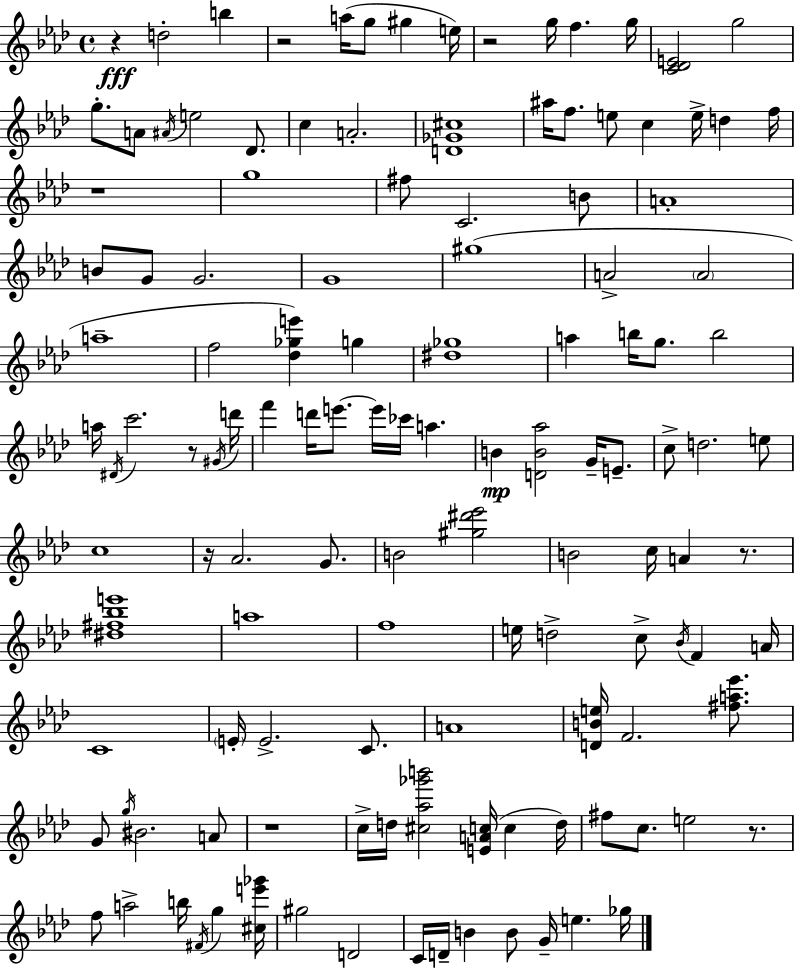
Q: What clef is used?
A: treble